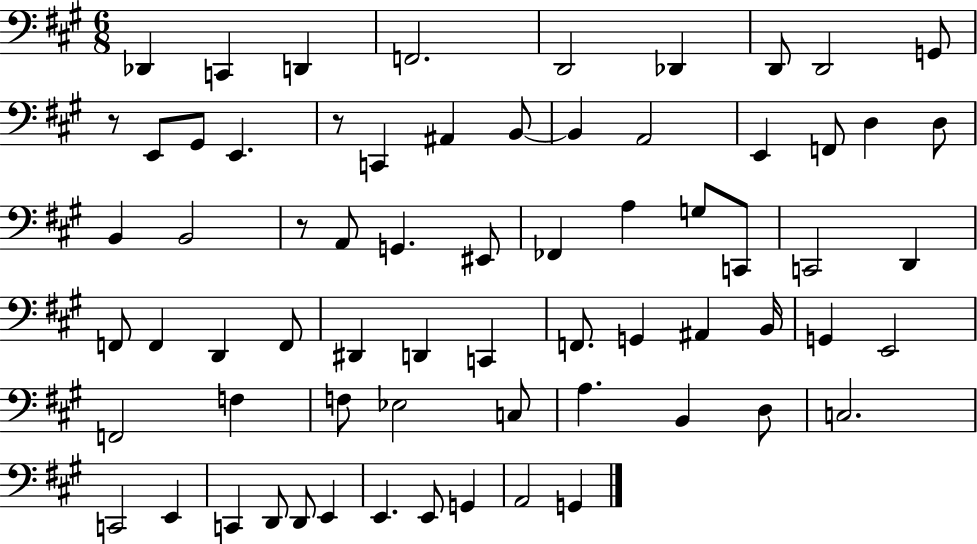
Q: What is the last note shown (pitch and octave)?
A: G2